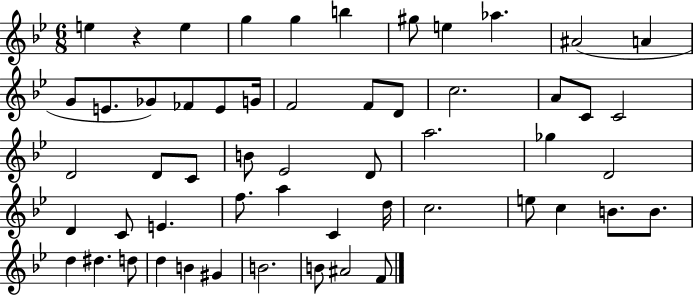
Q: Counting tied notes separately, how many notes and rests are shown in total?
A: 55